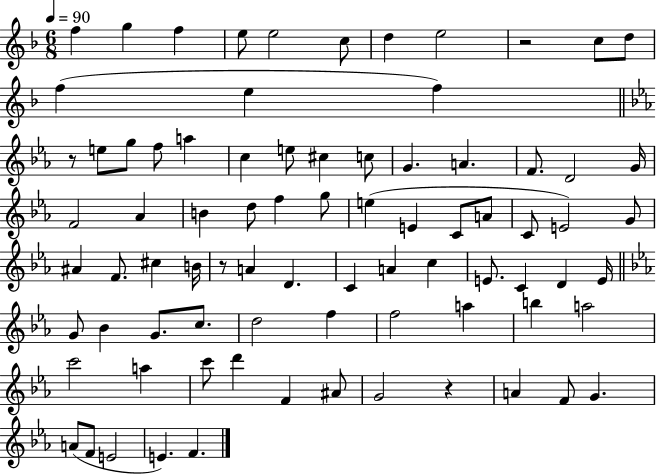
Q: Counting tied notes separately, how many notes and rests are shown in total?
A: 81